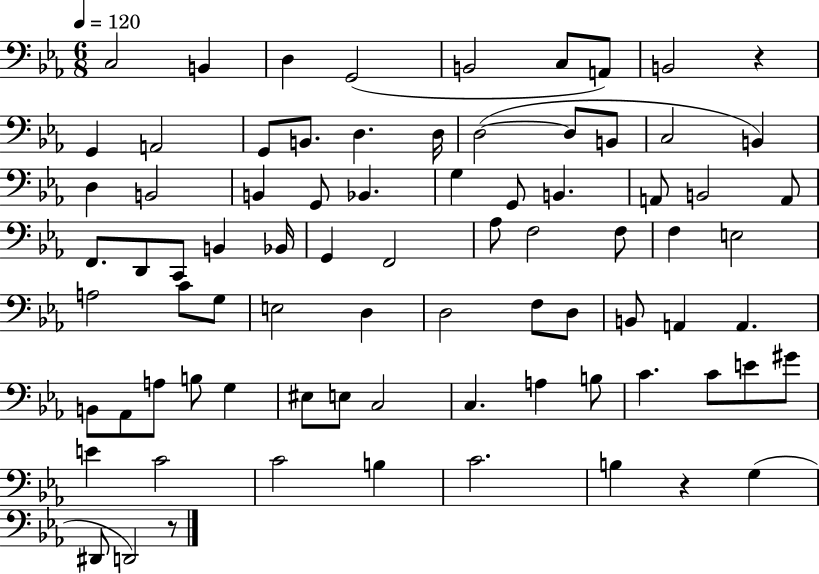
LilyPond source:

{
  \clef bass
  \numericTimeSignature
  \time 6/8
  \key ees \major
  \tempo 4 = 120
  c2 b,4 | d4 g,2( | b,2 c8 a,8) | b,2 r4 | \break g,4 a,2 | g,8 b,8. d4. d16 | d2~( d8 b,8 | c2 b,4) | \break d4 b,2 | b,4 g,8 bes,4. | g4 g,8 b,4. | a,8 b,2 a,8 | \break f,8. d,8 c,8 b,4 bes,16 | g,4 f,2 | aes8 f2 f8 | f4 e2 | \break a2 c'8 g8 | e2 d4 | d2 f8 d8 | b,8 a,4 a,4. | \break b,8 aes,8 a8 b8 g4 | eis8 e8 c2 | c4. a4 b8 | c'4. c'8 e'8 gis'8 | \break e'4 c'2 | c'2 b4 | c'2. | b4 r4 g4( | \break dis,8 d,2) r8 | \bar "|."
}